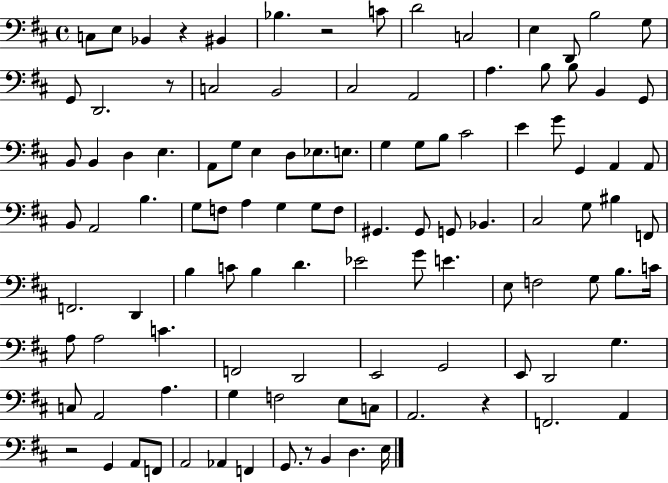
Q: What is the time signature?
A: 4/4